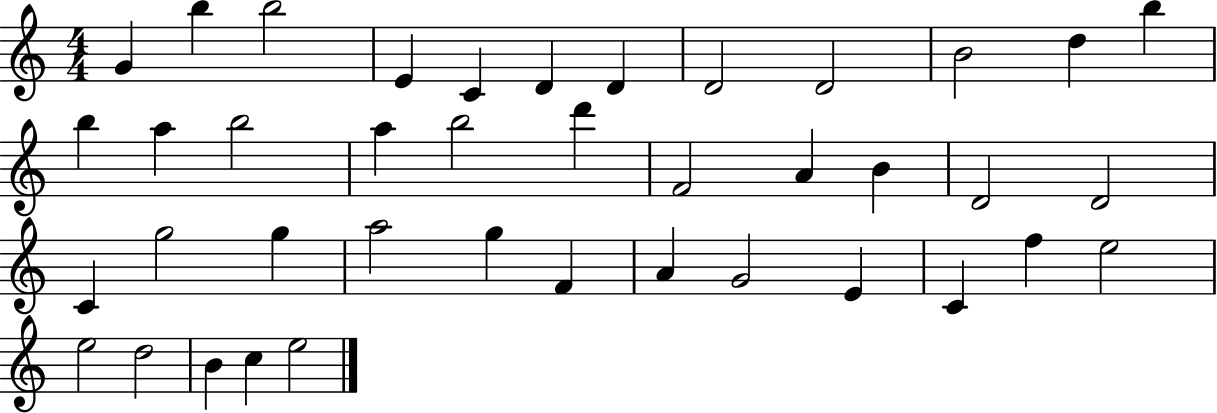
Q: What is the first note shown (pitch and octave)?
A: G4